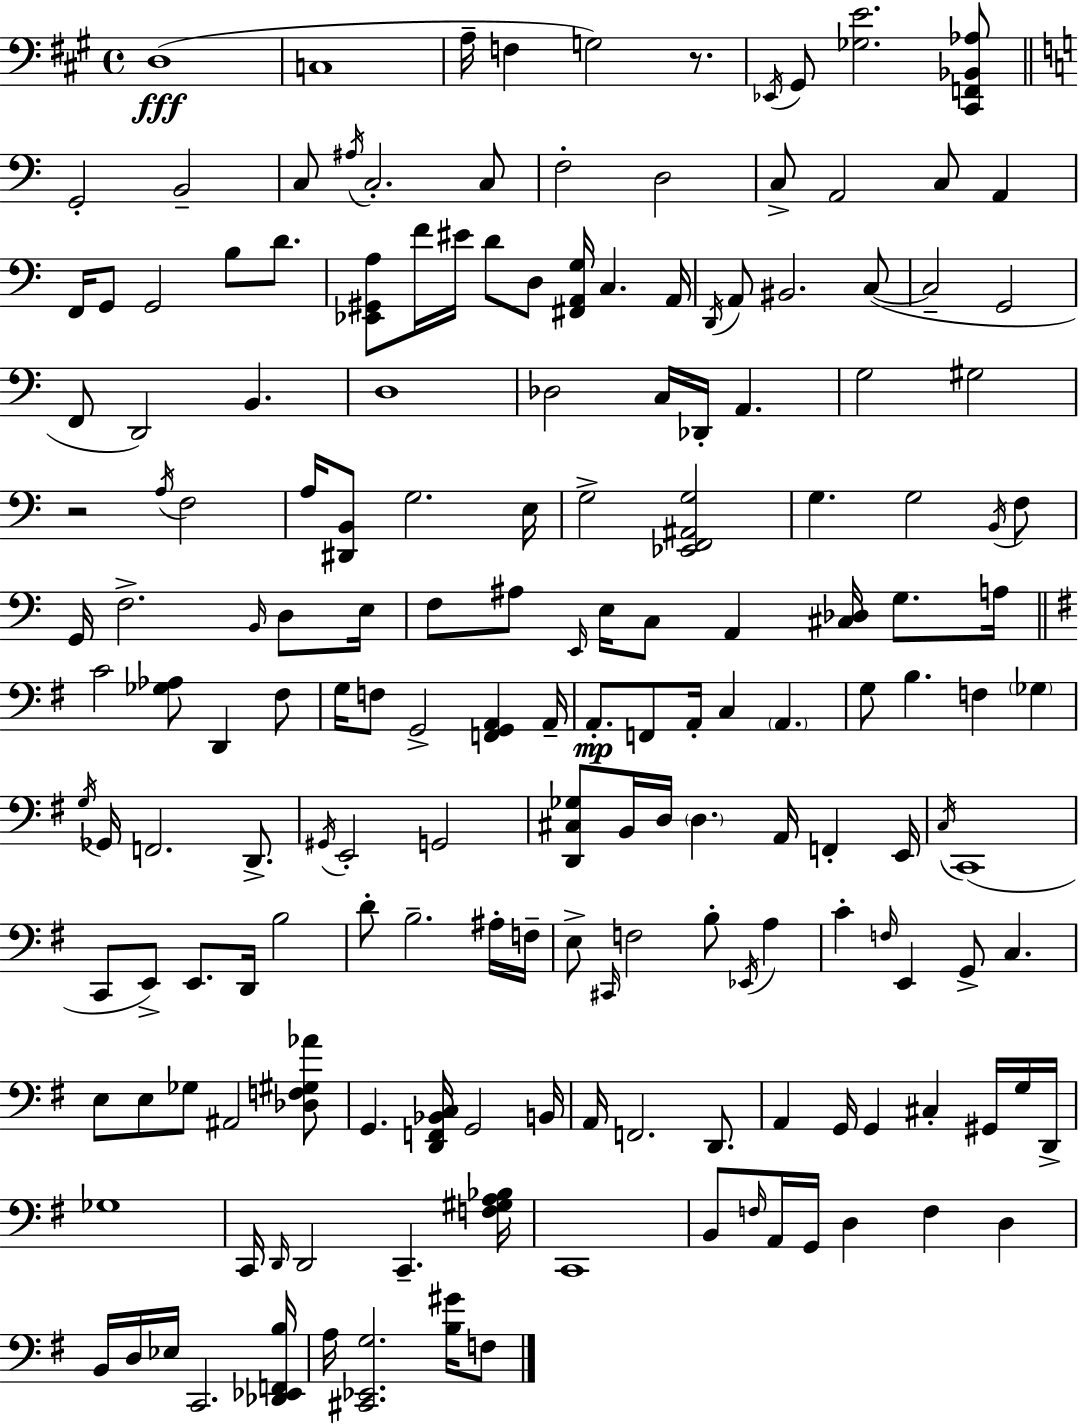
{
  \clef bass
  \time 4/4
  \defaultTimeSignature
  \key a \major
  d1(\fff | c1 | a16-- f4 g2) r8. | \acciaccatura { ees,16 } gis,8 <ges e'>2. <cis, f, bes, aes>8 | \break \bar "||" \break \key c \major g,2-. b,2-- | c8 \acciaccatura { ais16 } c2.-. c8 | f2-. d2 | c8-> a,2 c8 a,4 | \break f,16 g,8 g,2 b8 d'8. | <ees, gis, a>8 f'16 eis'16 d'8 d8 <fis, a, g>16 c4. a,16 | \acciaccatura { d,16 } a,8 bis,2. c8~( | c2-- g,2 | \break f,8 d,2) b,4. | d1 | des2 c16 des,16-. a,4. | g2 gis2 | \break r2 \acciaccatura { a16 } f2 | a16 <dis, b,>8 g2. e16 | g2-> <ees, f, ais, g>2 | g4. g2 \acciaccatura { b,16 } f8 | \break g,16 f2.-> \grace { b,16 } d8 e16 | f8 ais8 \grace { e,16 } e16 c8 a,4 <cis des>16 g8. a16 | \bar "||" \break \key g \major c'2 <ges aes>8 d,4 fis8 | g16 f8 g,2-> <f, g, a,>4 a,16-- | a,8.-.\mp f,8 a,16-. c4 \parenthesize a,4. | g8 b4. f4 \parenthesize ges4 | \break \acciaccatura { g16 } ges,16 f,2. d,8.-> | \acciaccatura { gis,16 } e,2-. g,2 | <d, cis ges>8 b,16 d16 \parenthesize d4. a,16 f,4-. e,16 | \acciaccatura { c16 } c,1( | \break c,8 e,8->) e,8. d,16 b2 | d'8-. b2.-- ais16-. f16-- | e8-> \grace { cis,16 } f2 b8-. \acciaccatura { ees,16 } a4 | c'4-. \grace { f16 } e,4 g,8-> c4. | \break e8 e8 ges8 ais,2 <des f gis aes'>8 | g,4. <d, f, bes, c>16 g,2 b,16 | a,16 f,2. d,8. | a,4 g,16 g,4 cis4-. gis,16 g16 d,16-> | \break ges1 | c,16 \grace { d,16 } d,2 c,4.-- <f gis a bes>16 | c,1 | b,8 \grace { f16 } a,16 g,16 d4 f4 d4 | \break b,16 d16 ees16 c,2. <des, ees, f, b>16 | a16 <cis, ees, g>2. <b gis'>16 f8 | \bar "|."
}